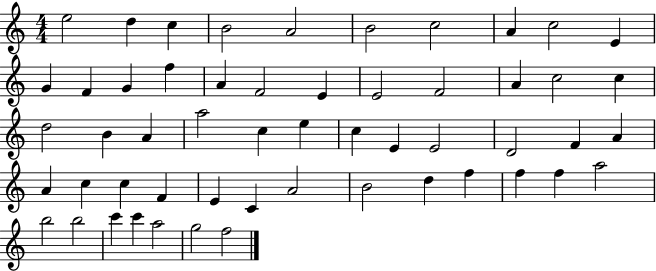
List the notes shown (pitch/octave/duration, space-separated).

E5/h D5/q C5/q B4/h A4/h B4/h C5/h A4/q C5/h E4/q G4/q F4/q G4/q F5/q A4/q F4/h E4/q E4/h F4/h A4/q C5/h C5/q D5/h B4/q A4/q A5/h C5/q E5/q C5/q E4/q E4/h D4/h F4/q A4/q A4/q C5/q C5/q F4/q E4/q C4/q A4/h B4/h D5/q F5/q F5/q F5/q A5/h B5/h B5/h C6/q C6/q A5/h G5/h F5/h